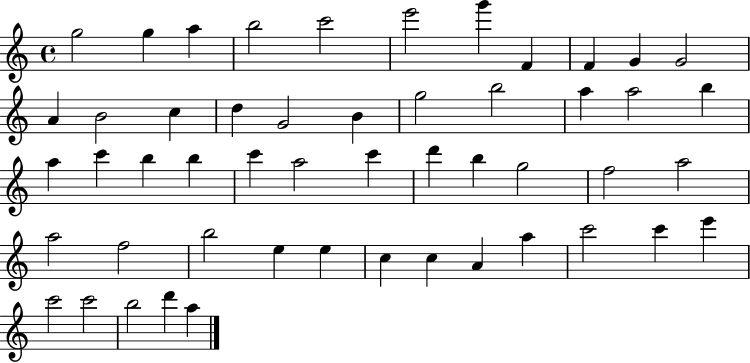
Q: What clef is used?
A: treble